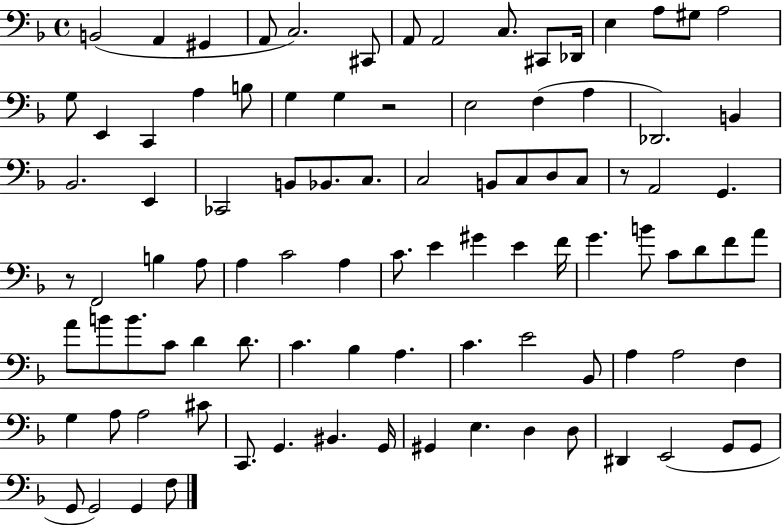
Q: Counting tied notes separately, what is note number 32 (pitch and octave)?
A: Bb2